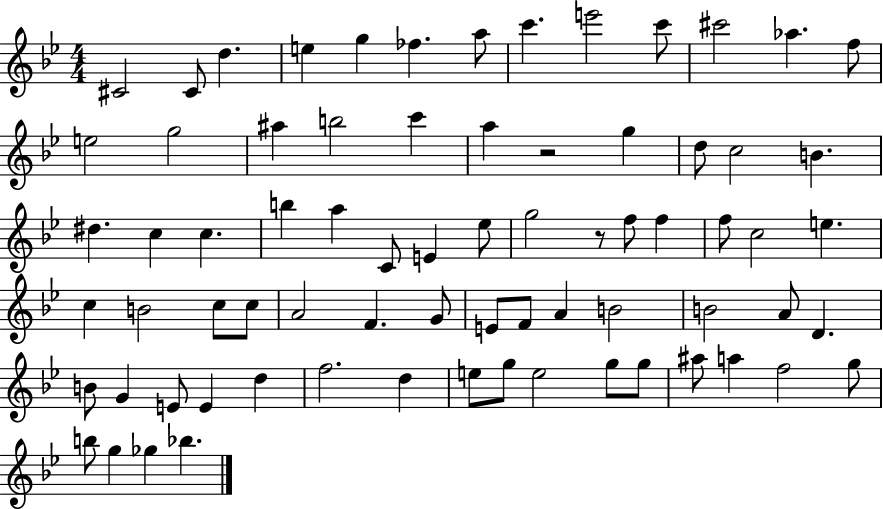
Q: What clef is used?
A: treble